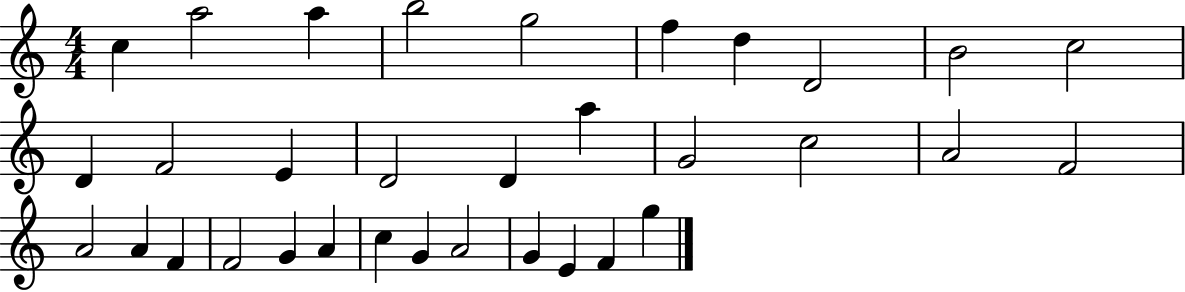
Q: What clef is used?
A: treble